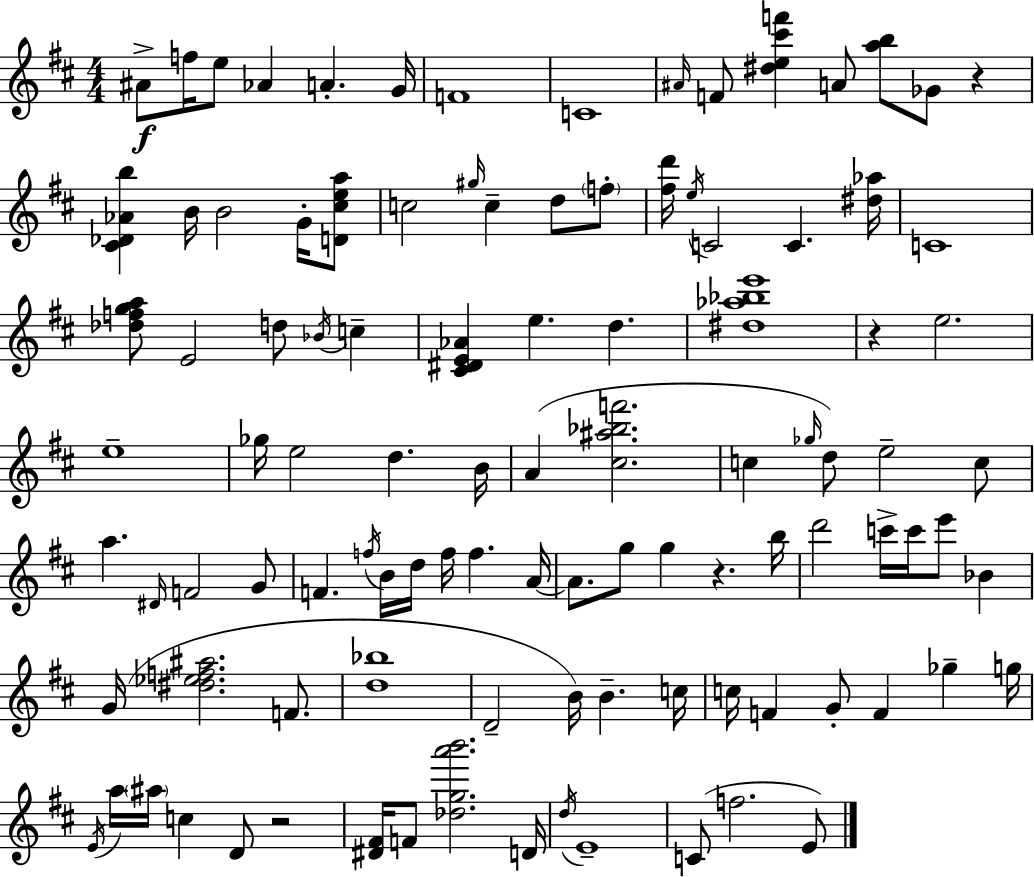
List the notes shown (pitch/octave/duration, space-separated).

A#4/e F5/s E5/e Ab4/q A4/q. G4/s F4/w C4/w {A#4/s} F4/e [D#5,E5,C#6,F6]/q A4/e [A5,B5]/e Gb4/e R/q [C#4,Db4,Ab4,B5]/q B4/s B4/h G4/s [D4,C#5,E5,A5]/e C5/h {G#5/s} C5/q D5/e F5/e [F#5,D6]/s {E5/s} C4/h C4/q. [D#5,Ab5]/s C4/w [Db5,F5,G5,A5]/e E4/h D5/e {Bb4/s} C5/q [C#4,D#4,E4,Ab4]/q E5/q. D5/q. [D#5,Ab5,Bb5,E6]/w R/q E5/h. E5/w Gb5/s E5/h D5/q. B4/s A4/q [C#5,A#5,Bb5,F6]/h. C5/q {Gb5/s} D5/e E5/h C5/e A5/q. {D#4/s} F4/h G4/e F4/q. {F5/s} B4/s D5/s F5/s F5/q. A4/s A4/e. G5/e G5/q R/q. B5/s D6/h C6/s C6/s E6/e Bb4/q G4/s [D#5,Eb5,F5,A#5]/h. F4/e. [D5,Bb5]/w D4/h B4/s B4/q. C5/s C5/s F4/q G4/e F4/q Gb5/q G5/s {E4/s} A5/s A#5/s C5/q D4/e R/h [D#4,F#4]/s F4/e [Db5,G5,A6,B6]/h. D4/s {D5/s} E4/w C4/e F5/h. E4/e